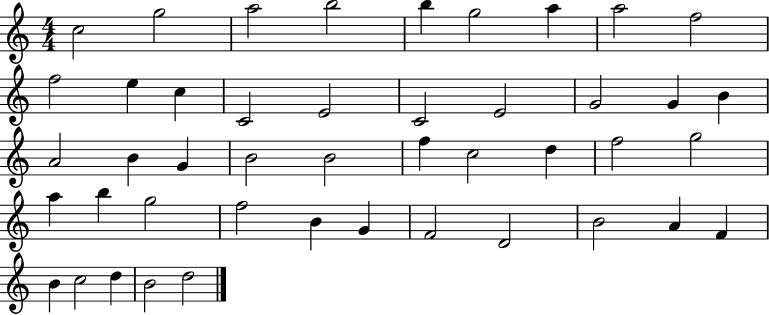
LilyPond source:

{
  \clef treble
  \numericTimeSignature
  \time 4/4
  \key c \major
  c''2 g''2 | a''2 b''2 | b''4 g''2 a''4 | a''2 f''2 | \break f''2 e''4 c''4 | c'2 e'2 | c'2 e'2 | g'2 g'4 b'4 | \break a'2 b'4 g'4 | b'2 b'2 | f''4 c''2 d''4 | f''2 g''2 | \break a''4 b''4 g''2 | f''2 b'4 g'4 | f'2 d'2 | b'2 a'4 f'4 | \break b'4 c''2 d''4 | b'2 d''2 | \bar "|."
}